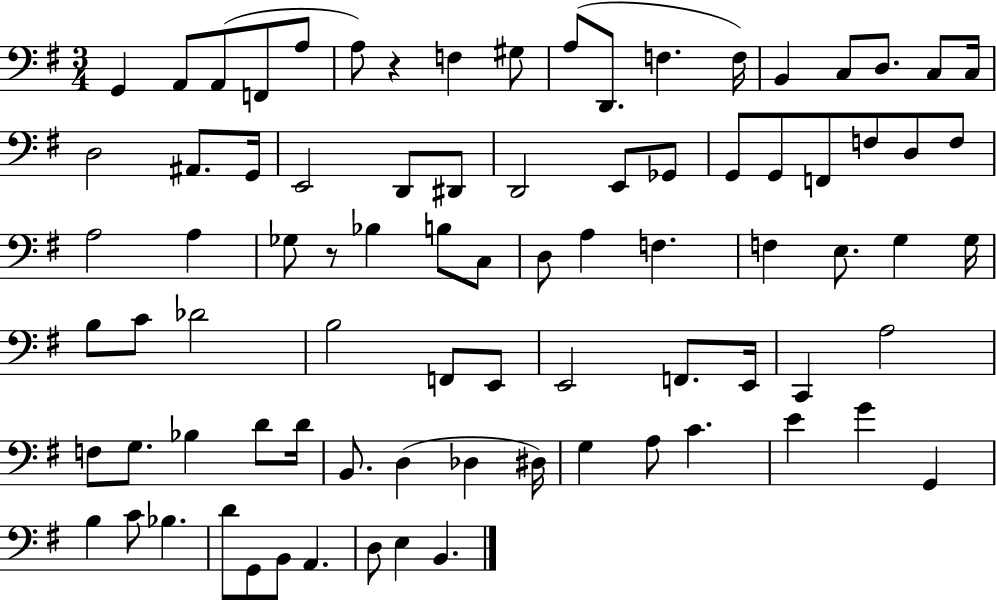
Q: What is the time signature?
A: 3/4